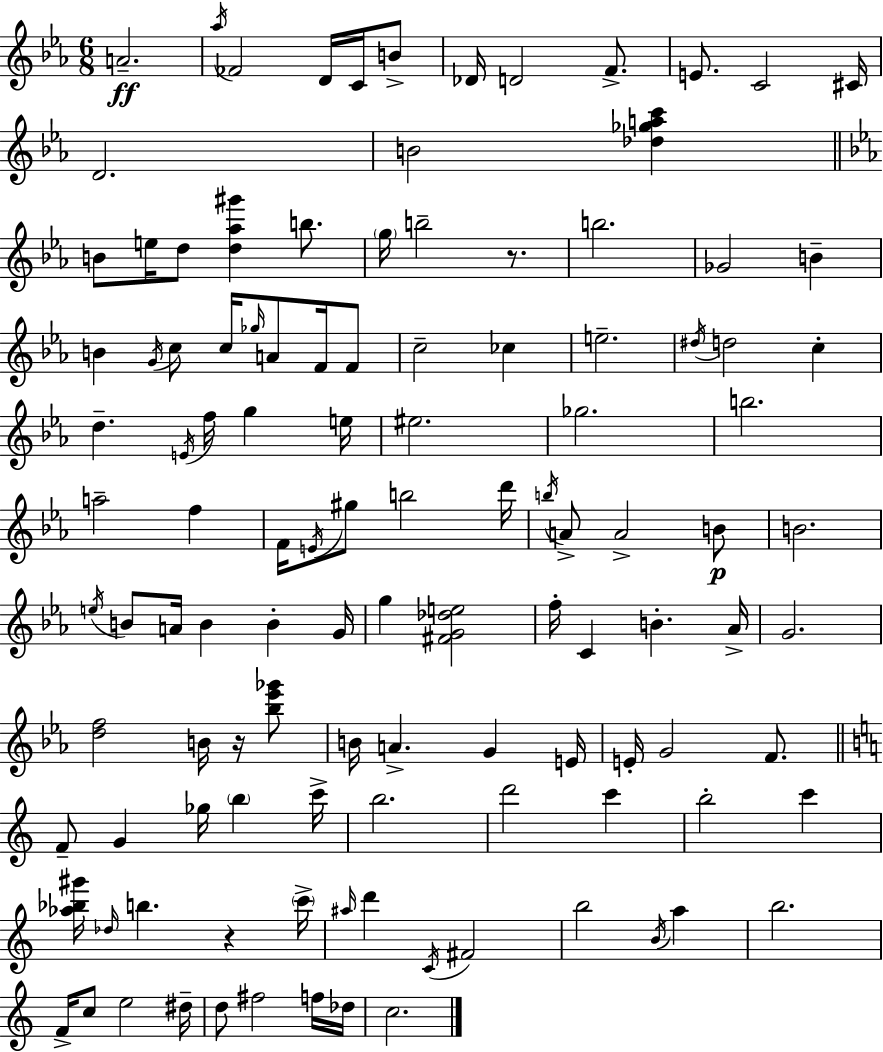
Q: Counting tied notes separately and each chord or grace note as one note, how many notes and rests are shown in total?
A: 116